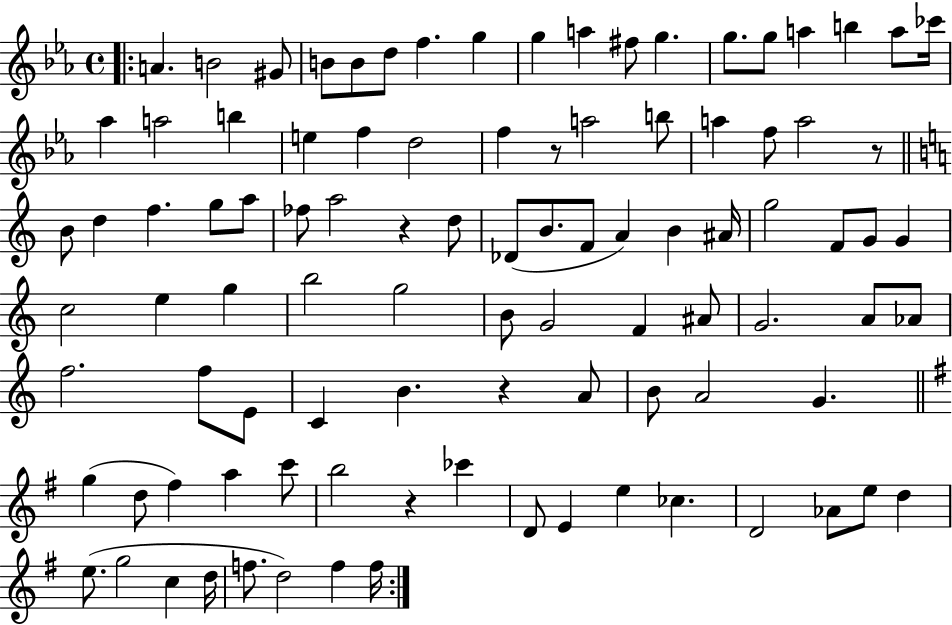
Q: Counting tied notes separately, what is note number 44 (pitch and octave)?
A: A#4